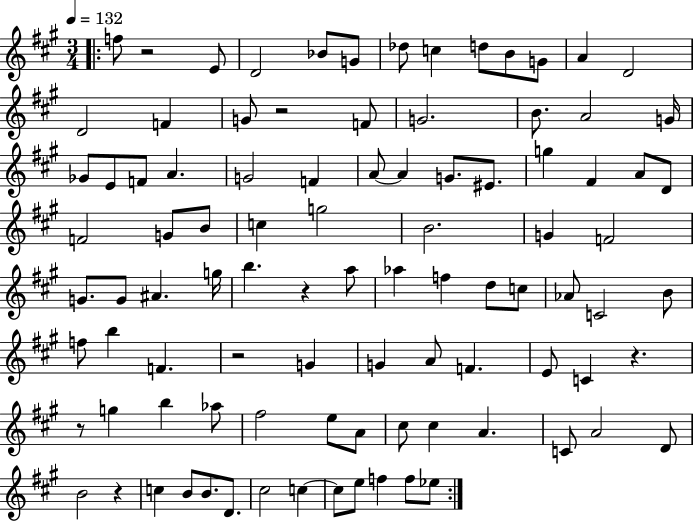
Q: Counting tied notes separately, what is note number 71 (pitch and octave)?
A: C#5